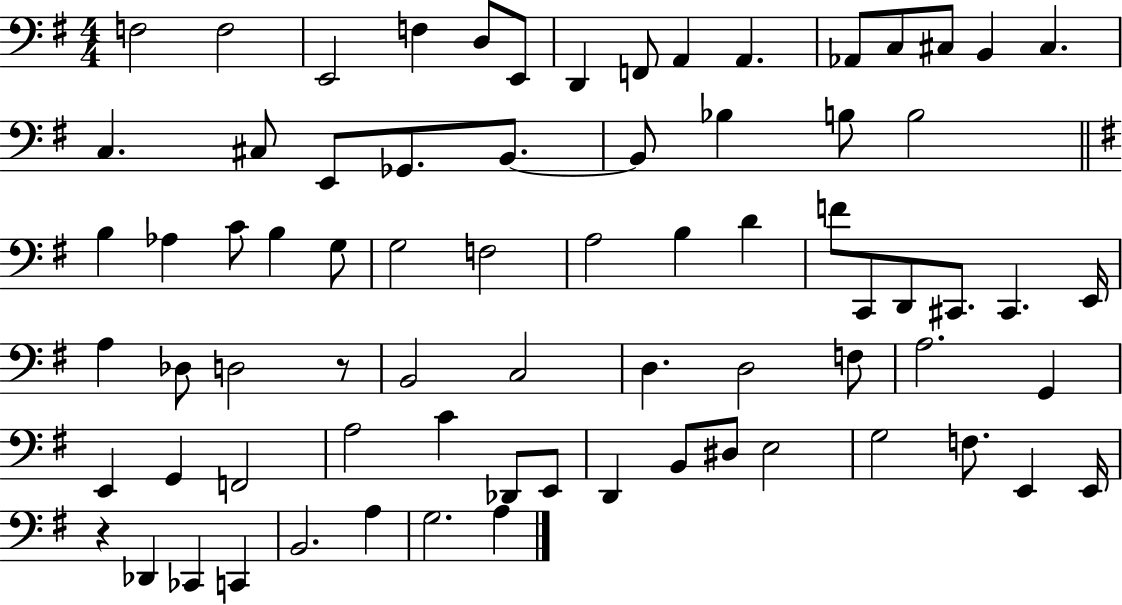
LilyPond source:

{
  \clef bass
  \numericTimeSignature
  \time 4/4
  \key g \major
  f2 f2 | e,2 f4 d8 e,8 | d,4 f,8 a,4 a,4. | aes,8 c8 cis8 b,4 cis4. | \break c4. cis8 e,8 ges,8. b,8.~ | b,8 bes4 b8 b2 | \bar "||" \break \key e \minor b4 aes4 c'8 b4 g8 | g2 f2 | a2 b4 d'4 | f'8 c,8 d,8 cis,8. cis,4. e,16 | \break a4 des8 d2 r8 | b,2 c2 | d4. d2 f8 | a2. g,4 | \break e,4 g,4 f,2 | a2 c'4 des,8 e,8 | d,4 b,8 dis8 e2 | g2 f8. e,4 e,16 | \break r4 des,4 ces,4 c,4 | b,2. a4 | g2. a4 | \bar "|."
}